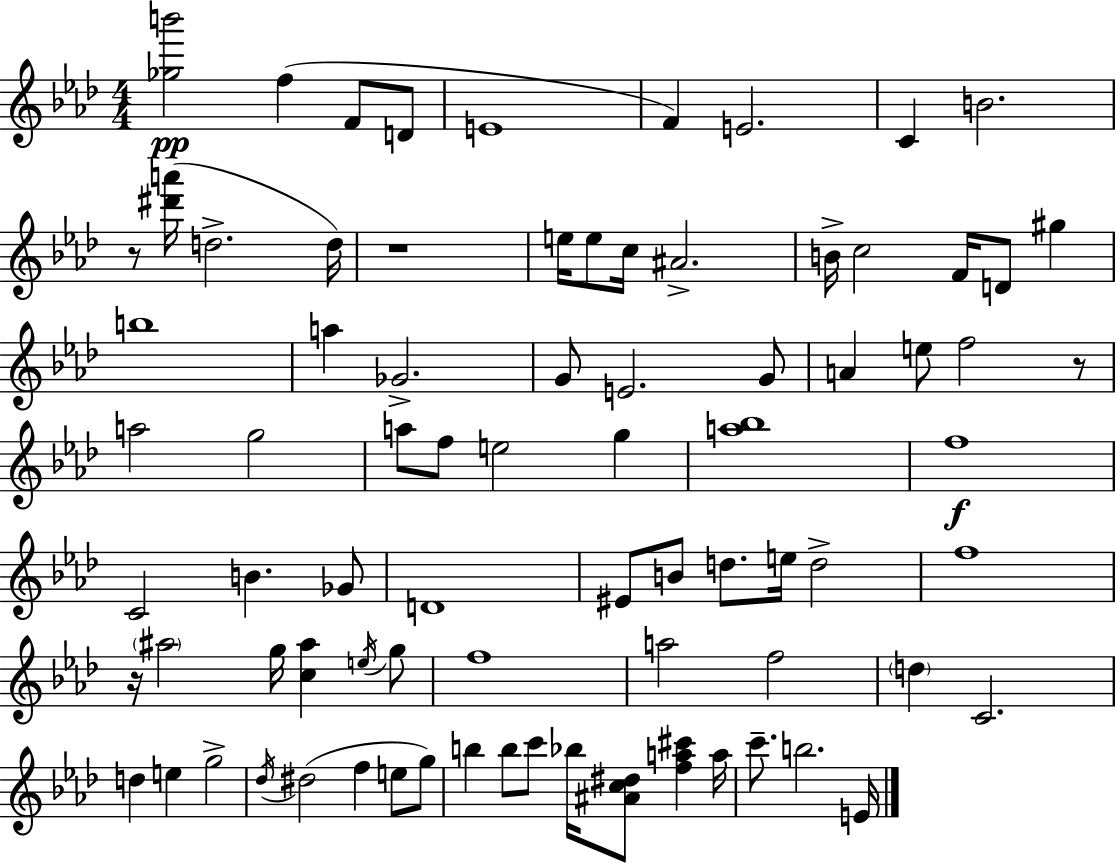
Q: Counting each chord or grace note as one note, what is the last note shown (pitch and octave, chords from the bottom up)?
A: E4